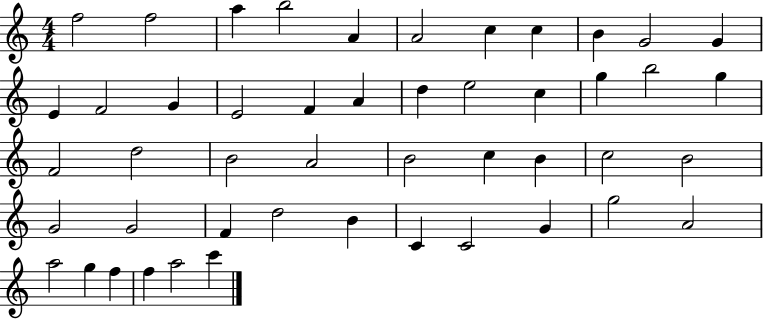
X:1
T:
M:4/4
L:1/8
K:C
f4 f4 | a2 b4 A2 | A4 c2 c2 | B2 G4 G2 |
E2 F4 G2 | E4 F2 A2 | d2 e4 c2 | g2 b4 g2 |
F4 d4 | B4 A4 | B4 c2 B2 | c4 B4 |
G4 G4 | F2 d4 B2 | C2 C4 G2 | g4 A4 |
a4 g2 f2 | f2 a4 c'2 |]